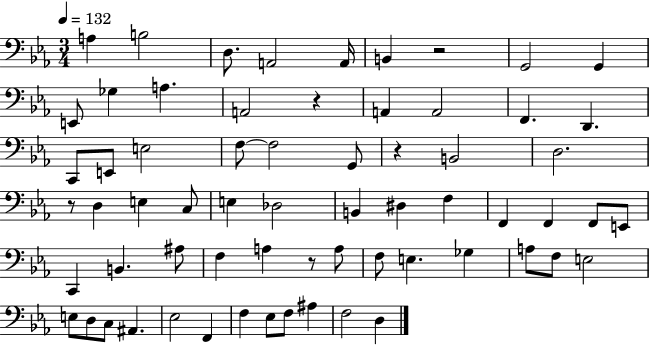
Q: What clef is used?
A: bass